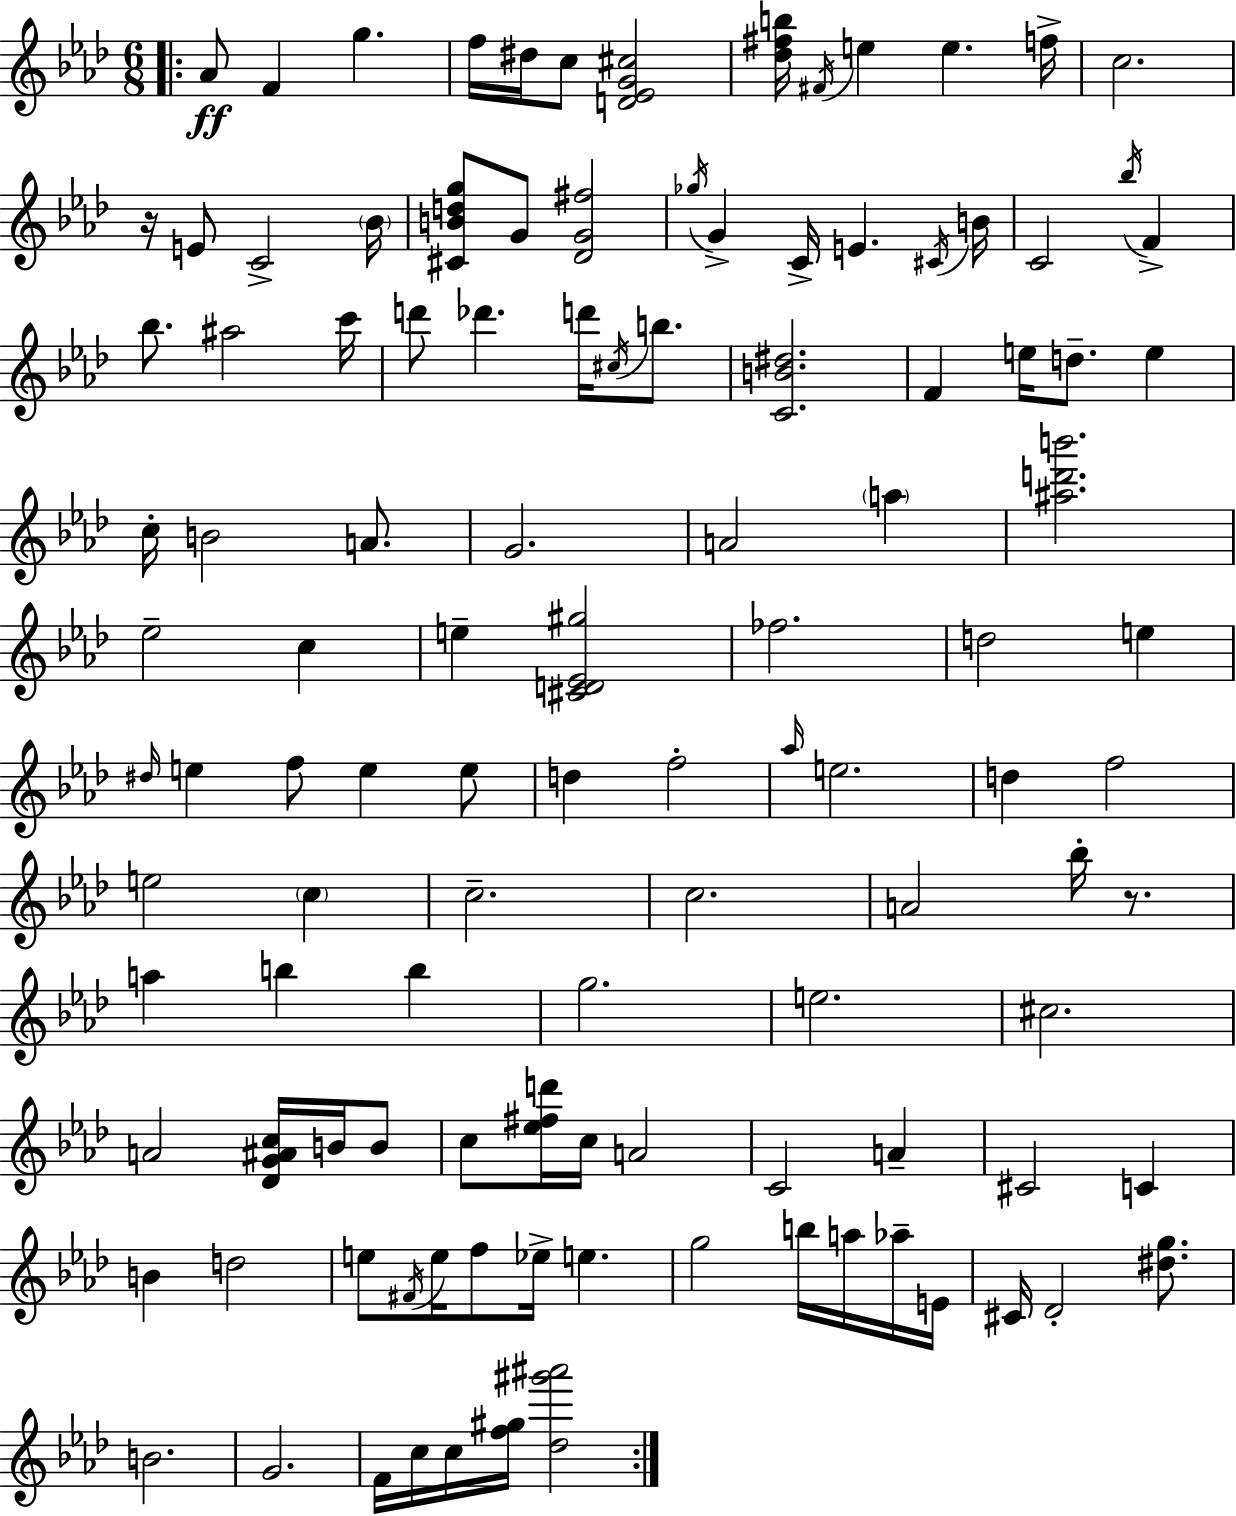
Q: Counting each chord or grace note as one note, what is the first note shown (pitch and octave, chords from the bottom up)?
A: Ab4